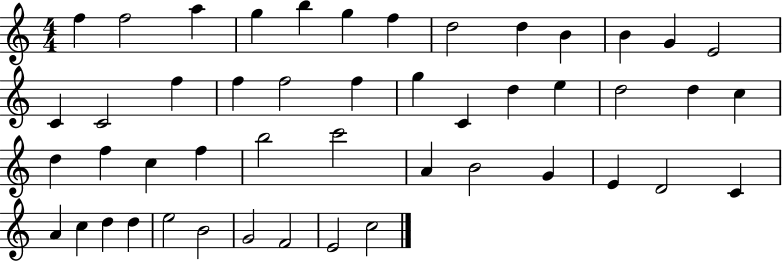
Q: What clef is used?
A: treble